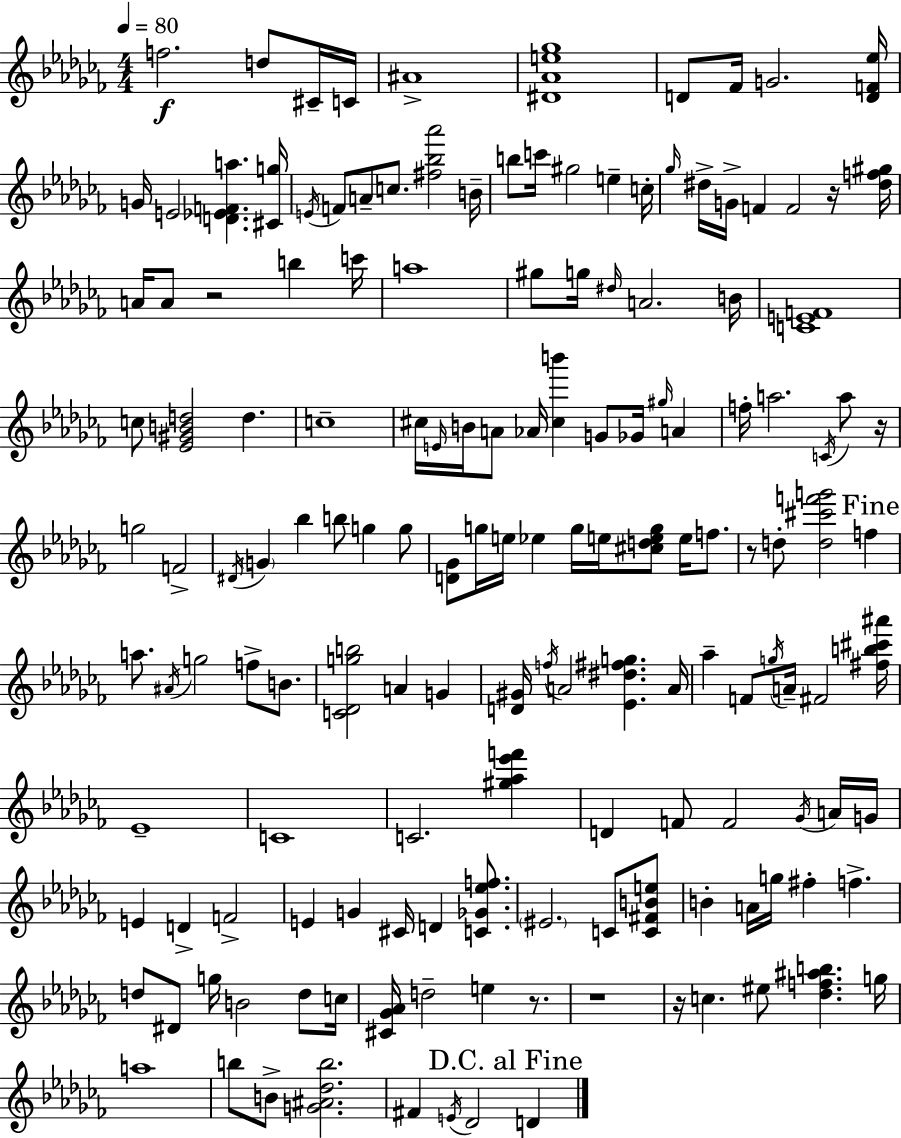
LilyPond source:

{
  \clef treble
  \numericTimeSignature
  \time 4/4
  \key aes \minor
  \tempo 4 = 80
  f''2.\f d''8 cis'16-- c'16 | ais'1-> | <dis' aes' e'' ges''>1 | d'8 fes'16 g'2. <d' f' ees''>16 | \break g'16 e'2 <d' ees' f' a''>4. <cis' g''>16 | \acciaccatura { e'16 } f'8 a'8-- c''8. <fis'' bes'' aes'''>2 b'16-- | b''8 c'''16 gis''2 e''4-- c''16-. | \grace { ges''16 } dis''16-> g'16-> f'4 f'2 r16 <dis'' f'' gis''>16 | \break a'16 a'8 r2 b''4 c'''16 | a''1 | gis''8 g''16 \grace { dis''16 } a'2. b'16 | <c' e' f'>1 | \break c''8 <ees' gis' b' d''>2 d''4. | c''1-- | cis''16 \grace { e'16 } b'16 a'8 aes'16 <cis'' b'''>4 g'8 ges'16 \grace { gis''16 } a'4 | f''16-. a''2. \acciaccatura { c'16 } a''8 r16 | \break g''2 f'2-> | \acciaccatura { dis'16 } \parenthesize g'4 bes''4 b''8 g''4 g''8 | <d' ges'>8 g''16 e''16 ees''4 g''16 e''16 <cis'' d'' e'' g''>8 e''16 f''8. | r8 d''8-. <d'' cis''' f''' g'''>2 f''4 | \break \once \override Score.RehearsalMark.break-visibility = #begin-of-line-invisible \once \override Score.RehearsalMark.self-alignment-X = #RIGHT \mark "Fine" a''8. \acciaccatura { ais'16 } g''2 f''8-> b'8. | <c' des' g'' b''>2 a'4 g'4 | <d' gis'>16 \acciaccatura { f''16 } a'2 <ees' dis'' fis'' g''>4. a'16 | aes''4-- f'8 \acciaccatura { g''16 } a'16-- fis'2 <fis'' b'' cis''' ais'''>16 | \break ees'1-- | c'1 | c'2. <gis'' aes'' ees''' f'''>4 | d'4 f'8 f'2 \acciaccatura { ges'16 } a'16 g'16 | \break e'4 d'4-> f'2-> | e'4 g'4 cis'16 d'4 <c' ges' ees'' f''>8. | \parenthesize eis'2. c'8 <c' fis' b' e''>8 | b'4-. a'16 g''16 fis''4-. f''4.-> | \break d''8 dis'8 g''16 b'2 d''8 c''16 | <cis' ges' aes'>16 d''2-- e''4 r8. | r1 | r16 c''4. eis''8 <des'' f'' ais'' b''>4. g''16 | \break a''1 | b''8 b'8-> <g' ais' des'' b''>2. | fis'4 \acciaccatura { e'16 } des'2 d'4 | \once \override Score.RehearsalMark.break-visibility = #begin-of-line-invisible \once \override Score.RehearsalMark.self-alignment-X = #RIGHT \mark "D.C. al Fine" \bar "|."
}